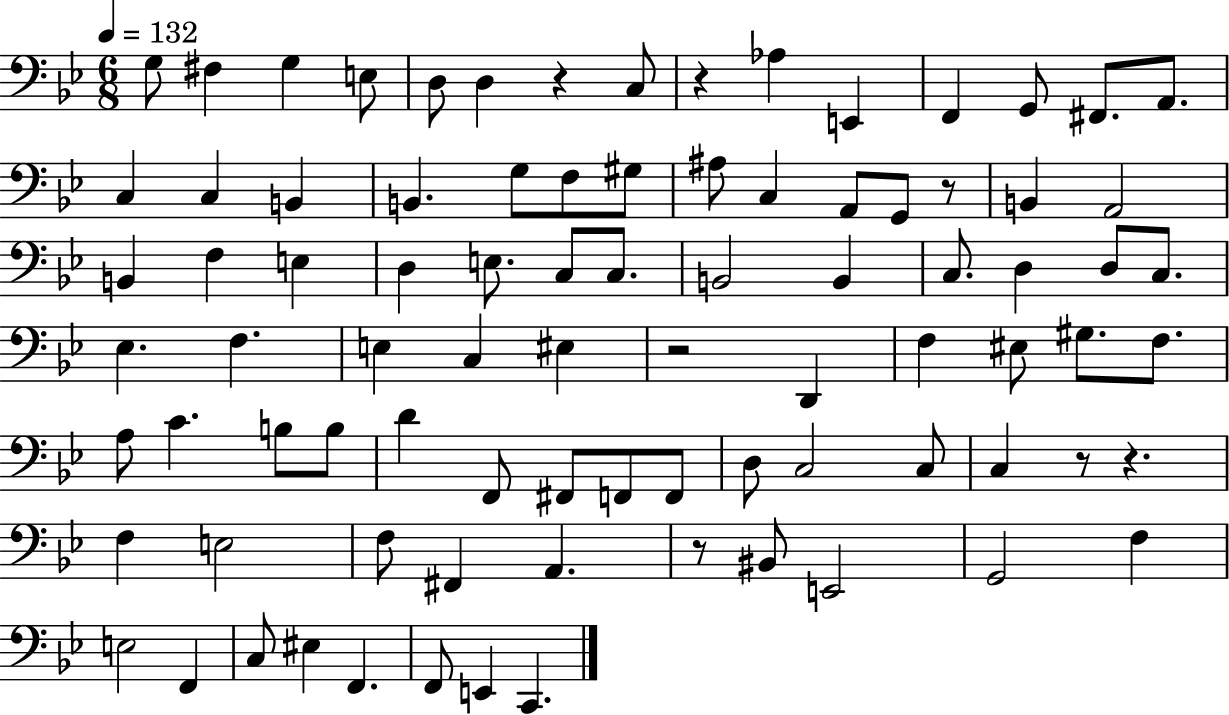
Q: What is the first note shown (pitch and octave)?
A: G3